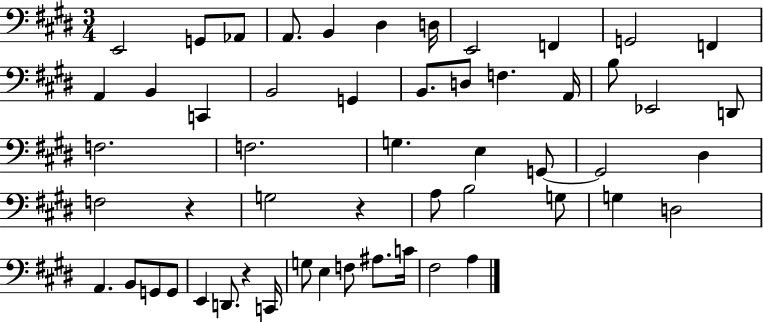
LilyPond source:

{
  \clef bass
  \numericTimeSignature
  \time 3/4
  \key e \major
  e,2 g,8 aes,8 | a,8. b,4 dis4 d16 | e,2 f,4 | g,2 f,4 | \break a,4 b,4 c,4 | b,2 g,4 | b,8. d8 f4. a,16 | b8 ees,2 d,8 | \break f2. | f2. | g4. e4 g,8~ | g,2 dis4 | \break f2 r4 | g2 r4 | a8 b2 g8 | g4 d2 | \break a,4. b,8 g,8 g,8 | e,4 d,8. r4 c,16 | g8 e4 f8 ais8. c'16 | fis2 a4 | \break \bar "|."
}